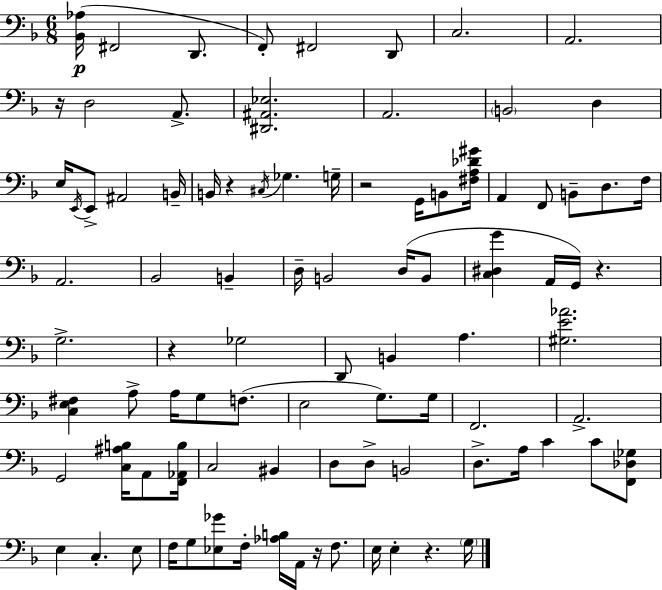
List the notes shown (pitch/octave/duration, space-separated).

[Bb2,Ab3]/s F#2/h D2/e. F2/e F#2/h D2/e C3/h. A2/h. R/s D3/h A2/e. [D#2,A#2,Eb3]/h. A2/h. B2/h D3/q E3/s {E2/s} E2/e A#2/h B2/s B2/s R/q {C#3/s} Gb3/q. G3/s R/h G2/s B2/e [F#3,A3,Db4,G#4]/s A2/q F2/e B2/e D3/e. F3/s A2/h. Bb2/h B2/q D3/s B2/h D3/s B2/e [C3,D#3,G4]/q A2/s G2/s R/q. G3/h. R/q Gb3/h D2/e B2/q A3/q. [G#3,E4,Ab4]/h. [C3,E3,F#3]/q A3/e A3/s G3/e F3/e. E3/h G3/e. G3/s F2/h. A2/h. G2/h [C3,A#3,B3]/s A2/e [F2,Ab2,B3]/s C3/h B#2/q D3/e D3/e B2/h D3/e. A3/s C4/q C4/e [F2,Db3,Gb3]/e E3/q C3/q. E3/e F3/s G3/e [Eb3,Gb4]/e F3/s [Ab3,B3]/s A2/s R/s F3/e. E3/s E3/q R/q. G3/s